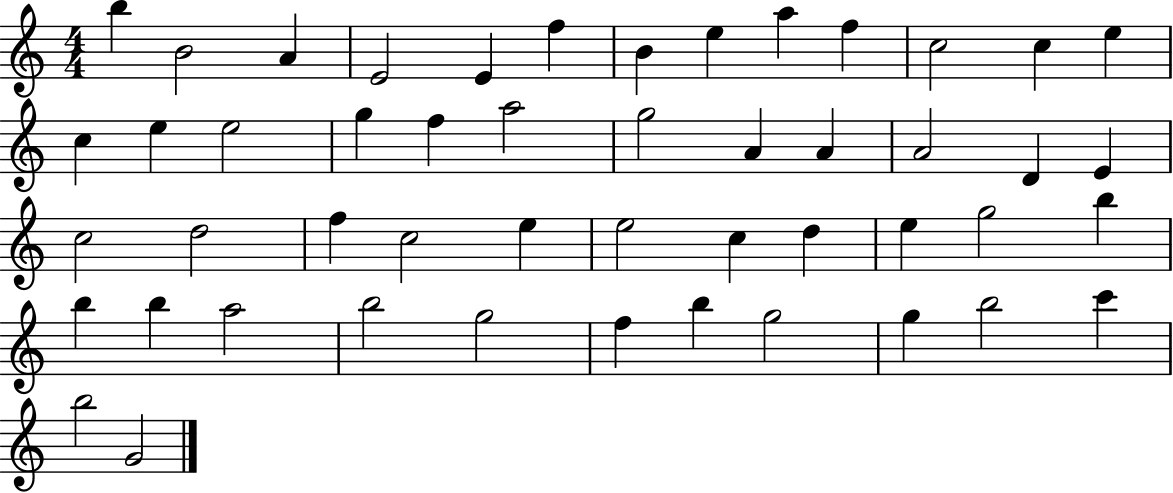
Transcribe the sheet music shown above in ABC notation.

X:1
T:
M:4/4
L:1/8
K:C
b2 B4 A2 | E4 E2 f2 | B2 e2 a2 f2 | c4 c2 e2 |
c2 e2 e4 | g2 f2 a4 | g4 A2 A2 | A4 D2 E2 |
c4 d4 | f2 c4 e2 | e4 c2 d2 | e2 g4 b2 |
b2 b2 a4 | b4 g4 | f2 b2 g4 | g2 b4 c'2 |
b4 G4 |]